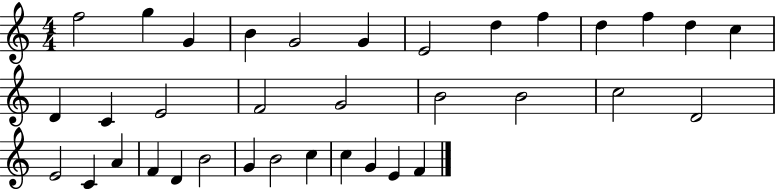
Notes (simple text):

F5/h G5/q G4/q B4/q G4/h G4/q E4/h D5/q F5/q D5/q F5/q D5/q C5/q D4/q C4/q E4/h F4/h G4/h B4/h B4/h C5/h D4/h E4/h C4/q A4/q F4/q D4/q B4/h G4/q B4/h C5/q C5/q G4/q E4/q F4/q